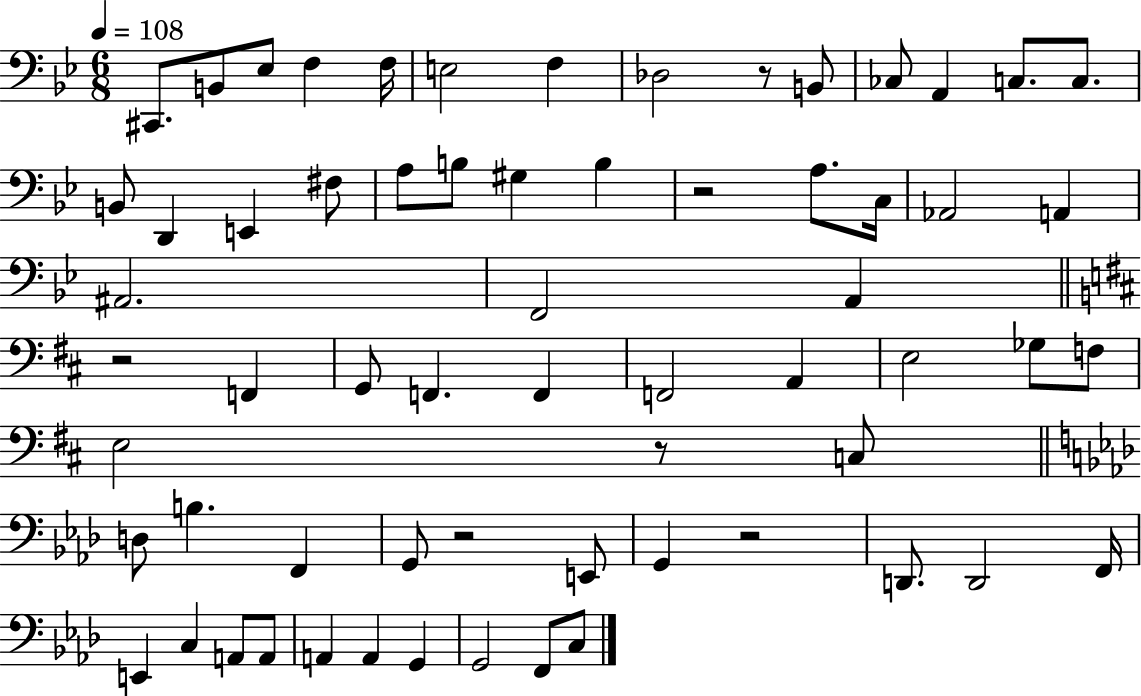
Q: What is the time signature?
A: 6/8